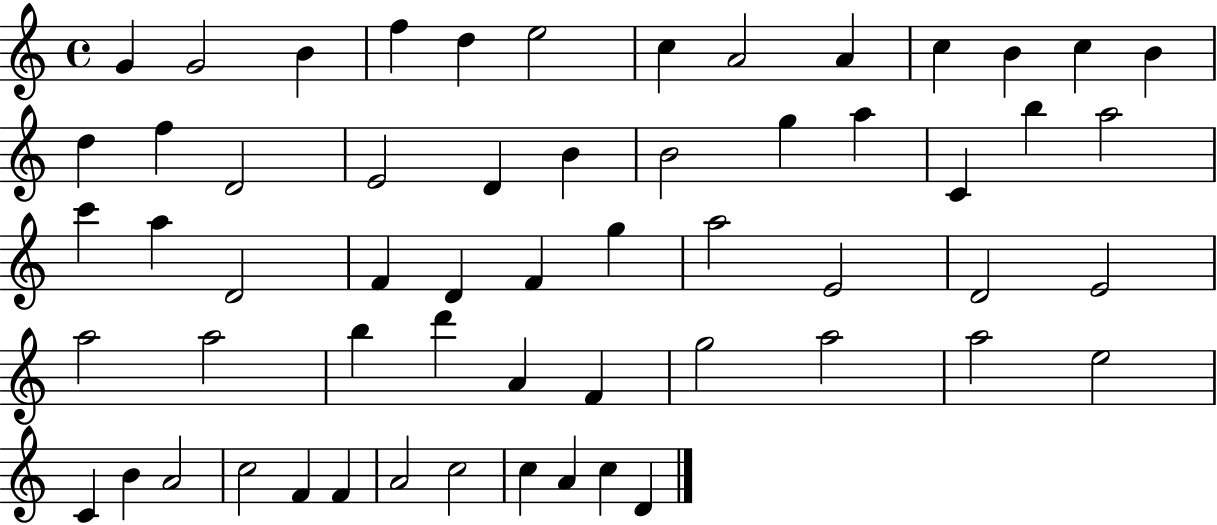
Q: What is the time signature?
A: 4/4